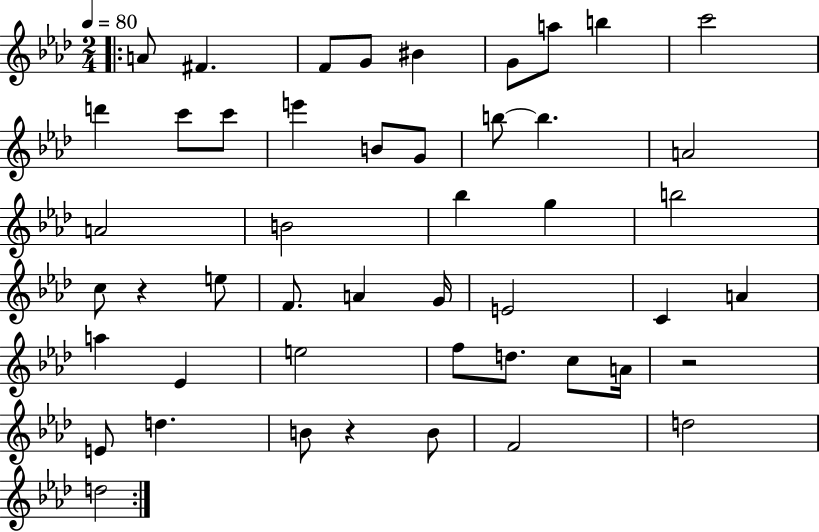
A4/e F#4/q. F4/e G4/e B#4/q G4/e A5/e B5/q C6/h D6/q C6/e C6/e E6/q B4/e G4/e B5/e B5/q. A4/h A4/h B4/h Bb5/q G5/q B5/h C5/e R/q E5/e F4/e. A4/q G4/s E4/h C4/q A4/q A5/q Eb4/q E5/h F5/e D5/e. C5/e A4/s R/h E4/e D5/q. B4/e R/q B4/e F4/h D5/h D5/h